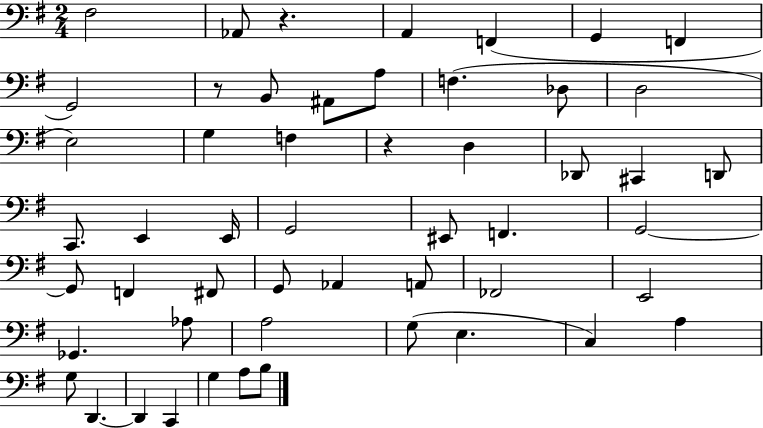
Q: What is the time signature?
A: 2/4